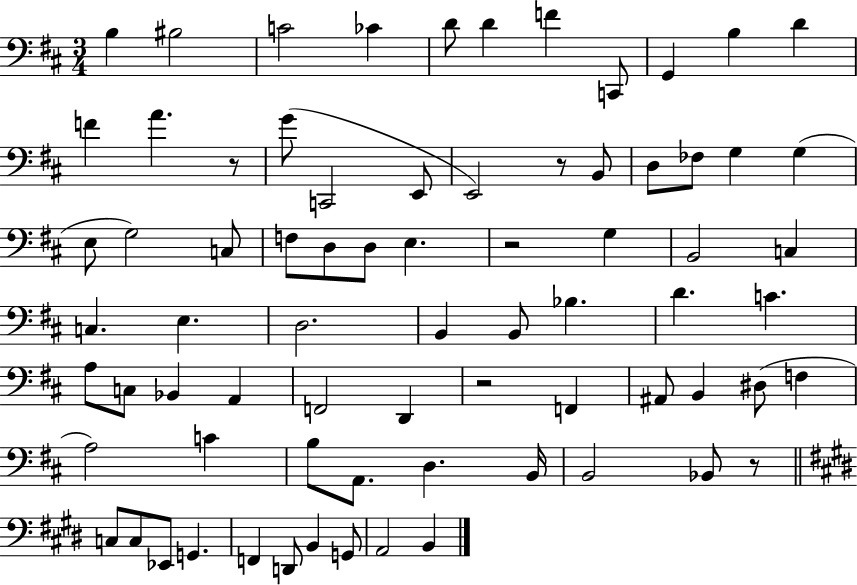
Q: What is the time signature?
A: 3/4